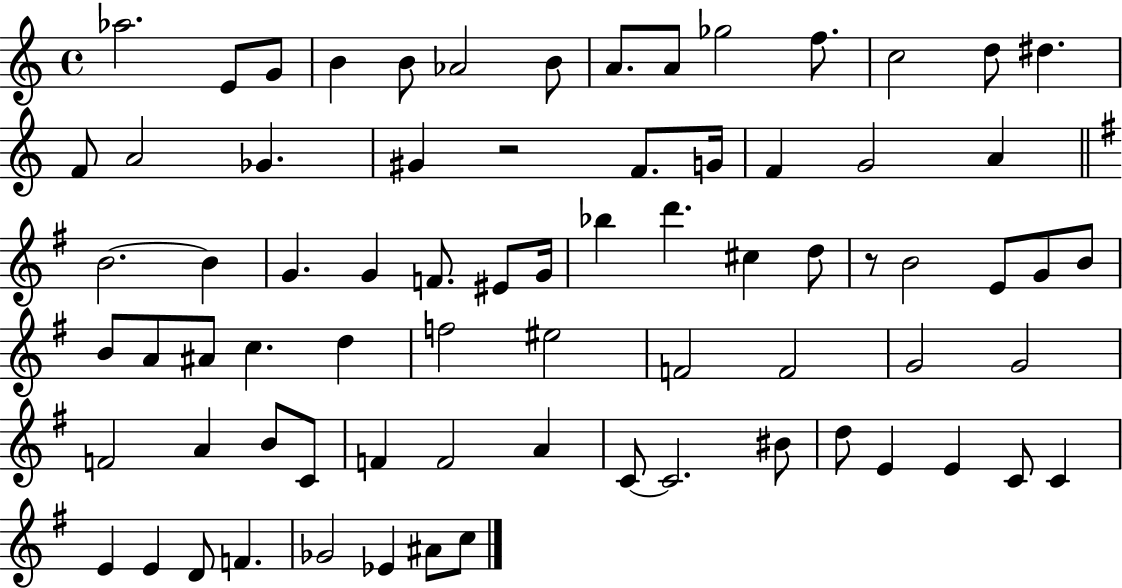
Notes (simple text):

Ab5/h. E4/e G4/e B4/q B4/e Ab4/h B4/e A4/e. A4/e Gb5/h F5/e. C5/h D5/e D#5/q. F4/e A4/h Gb4/q. G#4/q R/h F4/e. G4/s F4/q G4/h A4/q B4/h. B4/q G4/q. G4/q F4/e. E#4/e G4/s Bb5/q D6/q. C#5/q D5/e R/e B4/h E4/e G4/e B4/e B4/e A4/e A#4/e C5/q. D5/q F5/h E#5/h F4/h F4/h G4/h G4/h F4/h A4/q B4/e C4/e F4/q F4/h A4/q C4/e C4/h. B#4/e D5/e E4/q E4/q C4/e C4/q E4/q E4/q D4/e F4/q. Gb4/h Eb4/q A#4/e C5/e